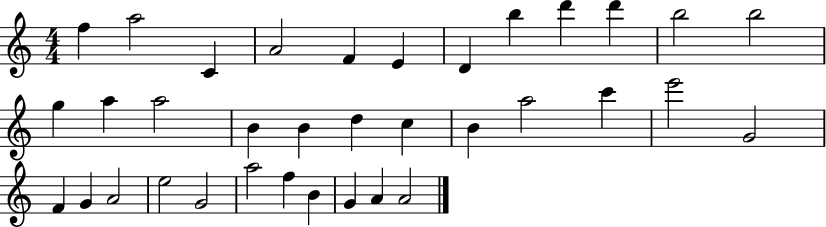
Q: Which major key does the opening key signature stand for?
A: C major